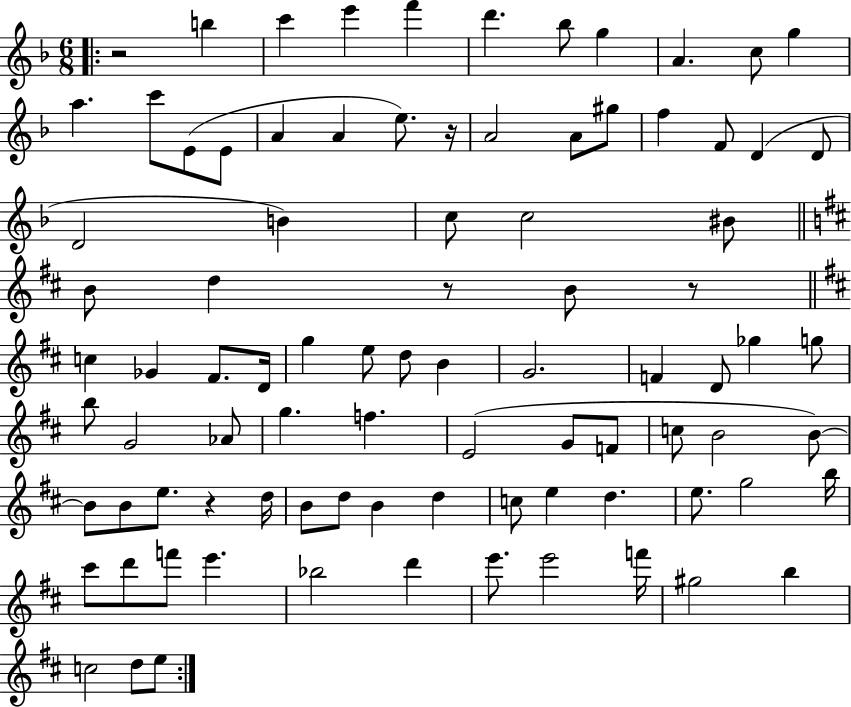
{
  \clef treble
  \numericTimeSignature
  \time 6/8
  \key f \major
  \repeat volta 2 { \bar ".|:" r2 b''4 | c'''4 e'''4 f'''4 | d'''4. bes''8 g''4 | a'4. c''8 g''4 | \break a''4. c'''8 e'8( e'8 | a'4 a'4 e''8.) r16 | a'2 a'8 gis''8 | f''4 f'8 d'4( d'8 | \break d'2 b'4) | c''8 c''2 bis'8 | \bar "||" \break \key d \major b'8 d''4 r8 b'8 r8 | \bar "||" \break \key d \major c''4 ges'4 fis'8. d'16 | g''4 e''8 d''8 b'4 | g'2. | f'4 d'8 ges''4 g''8 | \break b''8 g'2 aes'8 | g''4. f''4. | e'2( g'8 f'8 | c''8 b'2 b'8~) | \break b'8 b'8 e''8. r4 d''16 | b'8 d''8 b'4 d''4 | c''8 e''4 d''4. | e''8. g''2 b''16 | \break cis'''8 d'''8 f'''8 e'''4. | bes''2 d'''4 | e'''8. e'''2 f'''16 | gis''2 b''4 | \break c''2 d''8 e''8 | }
}